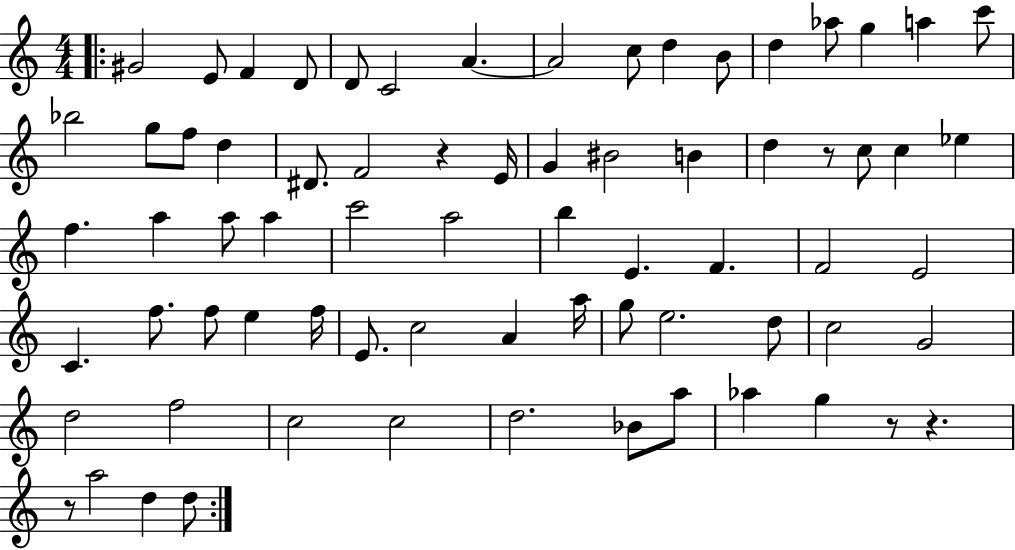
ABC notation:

X:1
T:
M:4/4
L:1/8
K:C
|: ^G4 E F2 D | D C4 A3- | A4 c d2 B | d2 _a g2 =a2 c' |
_b4 g f d2 | ^D3/2 F4 z2 E/2 | G2 ^B4 =B2 | d2 z c c2 _e2 |
f3 a2 a a2 | c'4 a4 | b2 E3 F3 | F4 E4 |
C3 f3/2 f e2 f/2 | E3/2 c4 A2 a/2 | g e6 d | c4 G4 |
d4 f4 | c4 c4 | d6 _B a | _a2 g2 z z3 |
z a4 d2 d :|